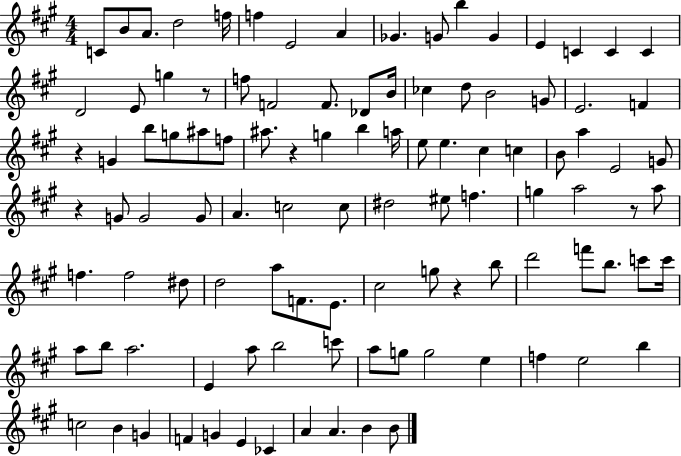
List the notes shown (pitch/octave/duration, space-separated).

C4/e B4/e A4/e. D5/h F5/s F5/q E4/h A4/q Gb4/q. G4/e B5/q G4/q E4/q C4/q C4/q C4/q D4/h E4/e G5/q R/e F5/e F4/h F4/e. Db4/e B4/s Cb5/q D5/e B4/h G4/e E4/h. F4/q R/q G4/q B5/e G5/e A#5/e F5/e A#5/e. R/q G5/q B5/q A5/s E5/e E5/q. C#5/q C5/q B4/e A5/q E4/h G4/e R/q G4/e G4/h G4/e A4/q. C5/h C5/e D#5/h E#5/e F5/q. G5/q A5/h R/e A5/e F5/q. F5/h D#5/e D5/h A5/e F4/e. E4/e. C#5/h G5/e R/q B5/e D6/h F6/e B5/e. C6/e C6/s A5/e B5/e A5/h. E4/q A5/e B5/h C6/e A5/e G5/e G5/h E5/q F5/q E5/h B5/q C5/h B4/q G4/q F4/q G4/q E4/q Cb4/q A4/q A4/q. B4/q B4/e